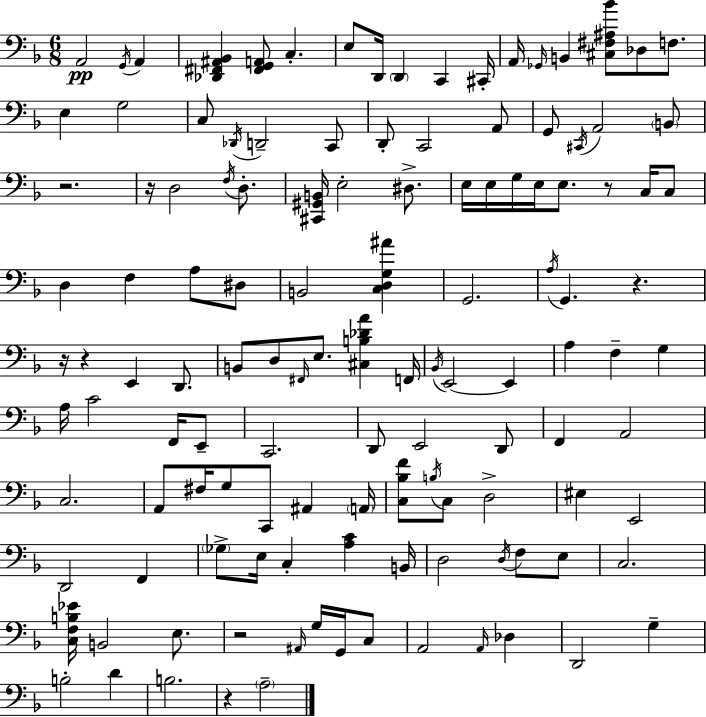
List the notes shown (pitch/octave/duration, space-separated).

A2/h {G2/s} A2/q [Db2,F#2,A#2,Bb2]/q [F#2,G2,A2]/e C3/q. E3/e D2/s D2/q C2/q C#2/s A2/s {Gb2/s} B2/q [C#3,F#3,A#3,Bb4]/e Db3/e F3/e. E3/q G3/h C3/e {Db2/s} D2/h C2/e D2/e C2/h A2/e G2/e {C#2/s} A2/h B2/e R/h. R/s D3/h {F3/s} D3/e. [C#2,G#2,B2]/s E3/h D#3/e. E3/s E3/s G3/s E3/s E3/e. R/e C3/s C3/e D3/q F3/q A3/e D#3/e B2/h [C3,D3,G3,A#4]/q G2/h. {A3/s} G2/q. R/q. R/s R/q E2/q D2/e. B2/e D3/e {F#2/s} E3/e. [C#3,B3,Db4,A4]/q F2/s {Bb2/s} E2/h E2/q A3/q F3/q G3/q A3/s C4/h F2/s E2/e C2/h. D2/e E2/h D2/e F2/q A2/h C3/h. A2/e F#3/s G3/e C2/e A#2/q A2/s [C3,Bb3,F4]/e {B3/s} C3/e D3/h E#3/q E2/h D2/h F2/q Gb3/e E3/s C3/q [A3,C4]/q B2/s D3/h {D3/s} F3/e E3/e C3/h. [C3,F3,B3,Eb4]/s B2/h E3/e. R/h {A#2/s} G3/s G2/s C3/e A2/h {A2/s} Db3/q D2/h G3/q B3/h D4/q B3/h. R/q A3/h